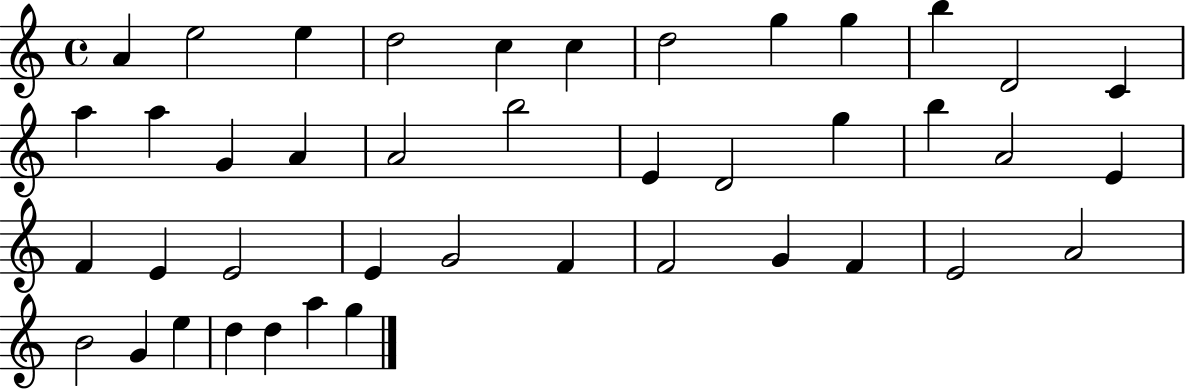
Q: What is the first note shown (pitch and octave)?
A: A4